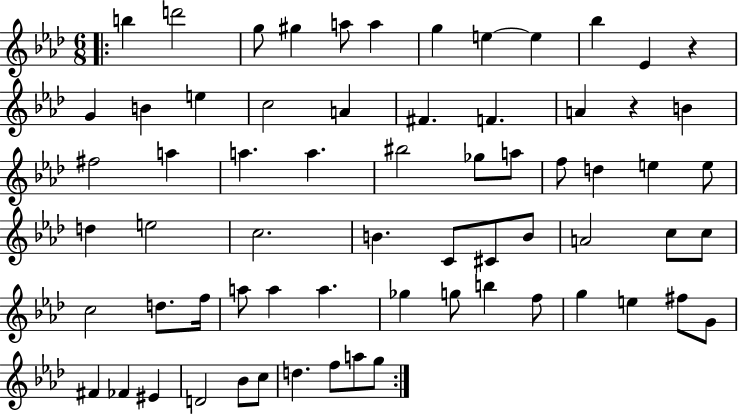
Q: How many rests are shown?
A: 2